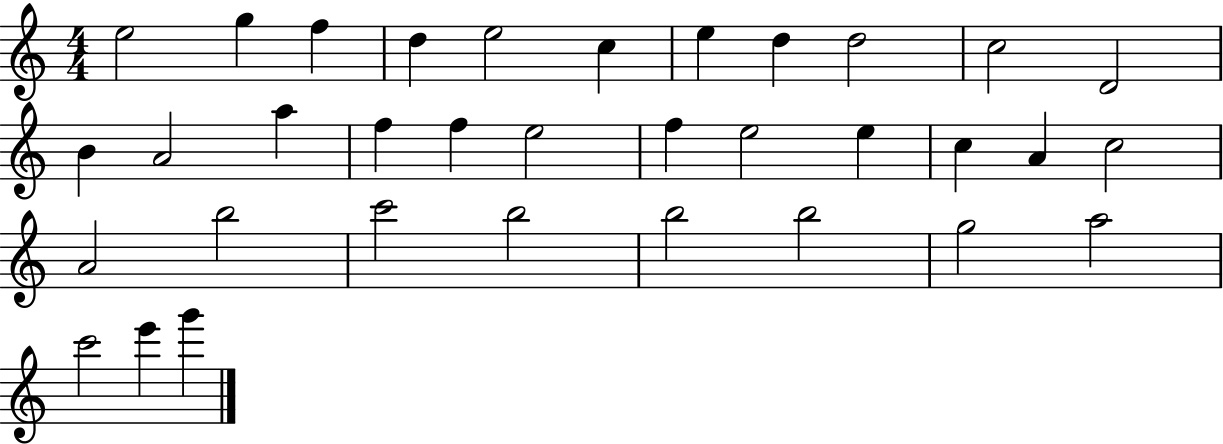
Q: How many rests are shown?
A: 0